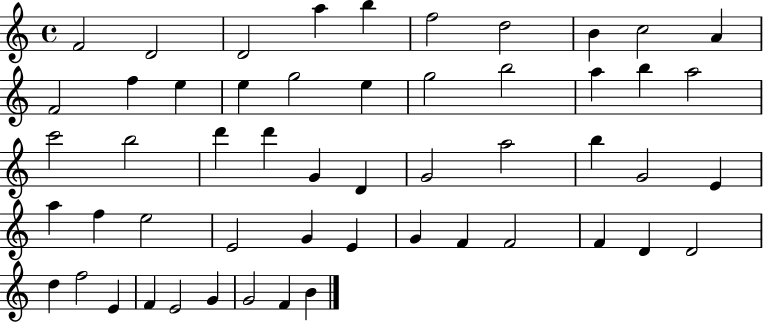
X:1
T:
M:C
L:1/8
K:C
F4 D4 | D4 a2 b2 | f4 d4 | B2 c4 A2 |
F4 f2 e2 | e2 g4 e2 | g4 b4 | a2 b2 a4 |
c'4 b4 | d'2 d'2 G2 D2 | G4 a4 | b2 G4 E2 |
a2 f2 e4 | E4 G2 E2 | G2 F2 F4 | F2 D2 D4 |
d2 f4 E2 | F2 E4 G2 | G4 F2 B2 |]